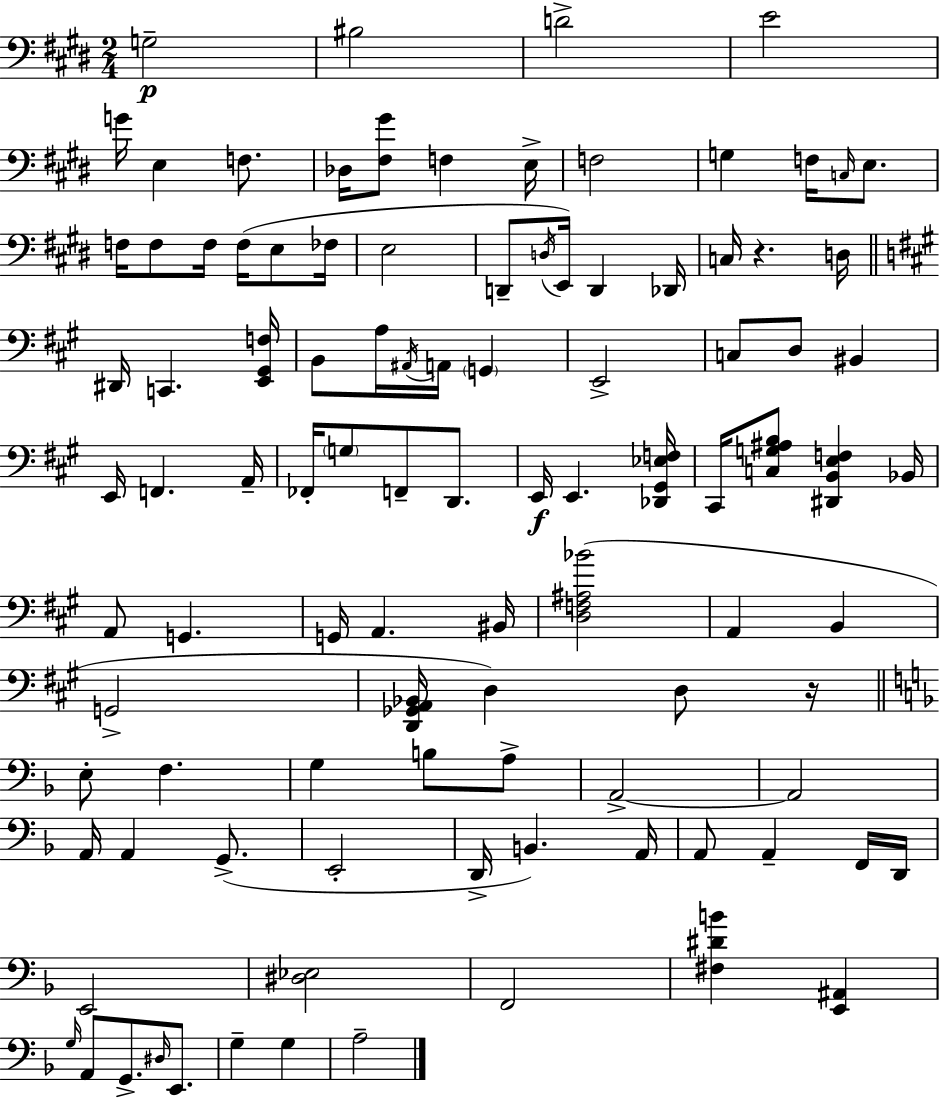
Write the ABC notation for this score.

X:1
T:
M:2/4
L:1/8
K:E clef=bass
!p!!tenuto!=G,4 | ^B,4 | !accent!=D4 | E4 |
=G/2 E,2 =F,3/2 | _D,/2 [F,G] =F,2 !accent!E,/2 | =F,4 | =G,2 =F,/2 {=C,/2} E,3/2 |
=F,/2 =F, =F,/2 (=F,/2 E, _F,/2 | E,4 | !tenuto!=D,, {/=D,/2} E,,/2) =D,,2 _D,,/2 | =C,/2 z3 =D,/2 ||
K:A clef=bass
^D,,/2 =C,,3 [E,,G,,=F,]/2 | B,, A,/2 {/^A,,/2} =A,,/2 =G,,2 | !accent!E,,4 | =C, D, ^B,,2 |
E,,/2 =F,,3 !tenuto!A,,/2 | ._F,,/2 =G, !tenuto!=F,, D,,3/2 | !f!E,,/2 E,,3 [_D,,G,,_E,=F,]/2 | C,,/2 [=C,=G,^A,B,] [^D,,B,,E,=F,]2 _B,,/2 |
A,, =G,,3 | =G,,/2 A,,3 ^B,,/2 | ([D,=F,^A,_B]4 | A,,2 B,,2 |
!accent!=G,,4 | [D,,_G,,A,,_B,,]/2 D,2) D, z/2 ||
K:F clef=bass
.E, F,3 | G,2 =B, !accent!A, | !accent!A,,4- | A,,4 |
A,,/2 A,,2 (!accent!G,,3/2 | .E,,4 | !accent!D,,/2 =B,,3) A,,/2 | A,, !tenuto!A,,2 F,,/2 D,,/2 |
E,,4 | [^D,_E,]4 | F,,4 | [^F,^D=B]2 [E,,^A,,]2 |
{G,/2} A,, !accent!G,,3/2 {^D,/2} E,,3/2 | !tenuto!G,2 G,2 | !tenuto!A,4 |]